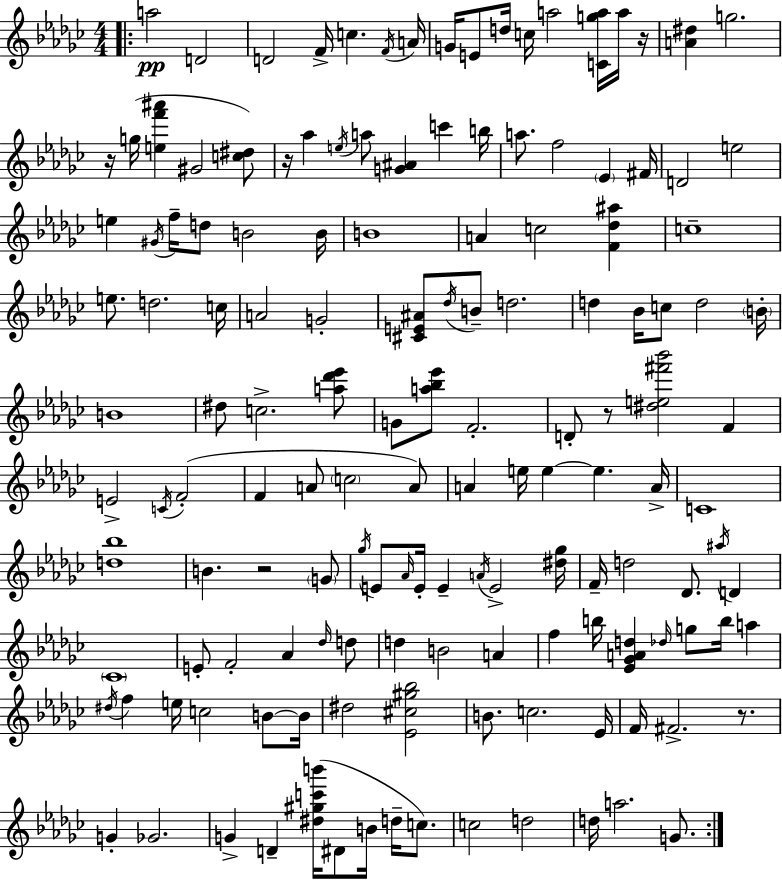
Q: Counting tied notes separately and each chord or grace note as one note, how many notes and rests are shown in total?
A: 145